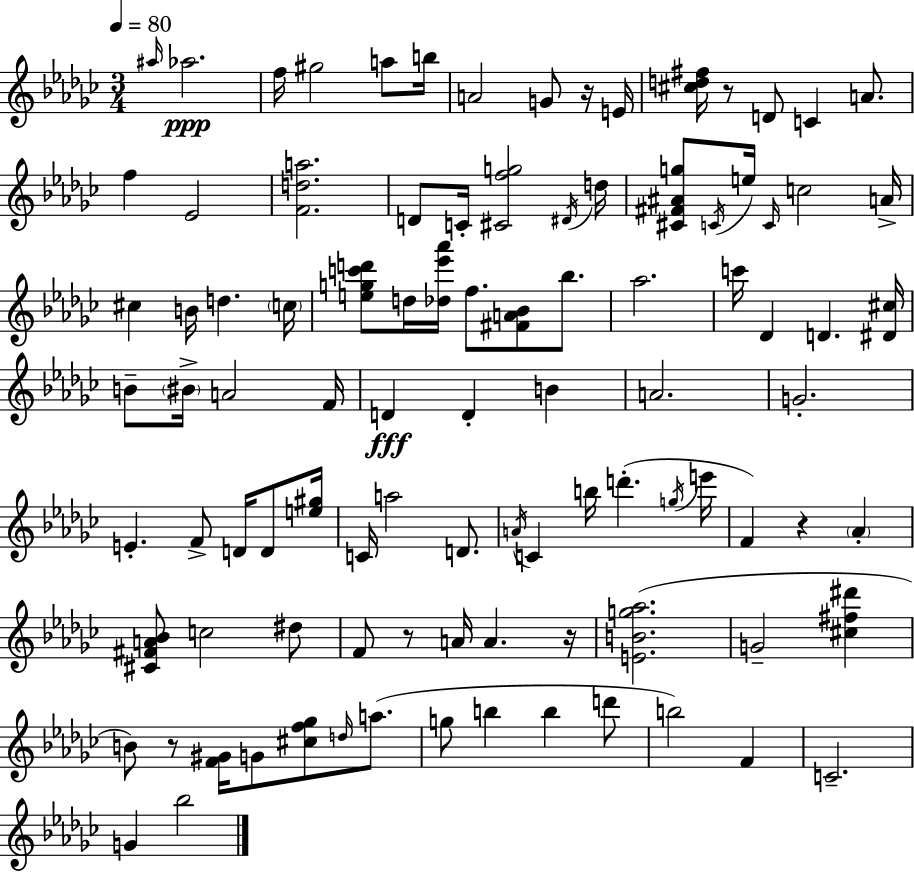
{
  \clef treble
  \numericTimeSignature
  \time 3/4
  \key ees \minor
  \tempo 4 = 80
  \grace { ais''16 }\ppp aes''2. | f''16 gis''2 a''8 b''16 | a'2 g'8 r16 e'16 | <cis'' d'' fis''>16 r8 d'8 c'4 a'8. | \break f''4 ees'2 | <f' d'' a''>2. | d'8 c'16-. <cis' f'' g''>2 \acciaccatura { dis'16 } d''16 | <cis' fis' ais' g''>8 \acciaccatura { c'16 } e''16 \grace { c'16 } c''2 a'16-> | \break cis''4 b'16 d''4. \parenthesize c''16 | <e'' g'' c''' d'''>8 d''16 <des'' ees''' aes'''>16 f''8. <fis' a' bes'>8 bes''8. | aes''2. | c'''16 des'4 d'4. <dis' cis''>16 | \break b'8-- \parenthesize bis'16-> a'2 f'16 | d'4\fff d'4-. b'4 | a'2. | g'2.-. | \break e'4.-. f'8-> d'16 d'8 <e'' gis''>16 | c'16 a''2 d'8. | \acciaccatura { a'16 } c'4 b''16 d'''4.-.( \acciaccatura { g''16 } e'''16 | f'4) r4 \parenthesize aes'4-. | \break <cis' fis' a' bes'>8 c''2 dis''8 | f'8 r8 a'16 a'4. r16 | <e' b' g'' aes''>2.( | g'2-- <cis'' fis'' dis'''>4 | \break b'8) r8 <f' gis'>16 g'8 <cis'' f'' ges''>8 \grace { d''16 } a''8.( | g''8 b''4 b''4 d'''8 | b''2) f'4 | c'2.-- | \break g'4 bes''2 | \bar "|."
}